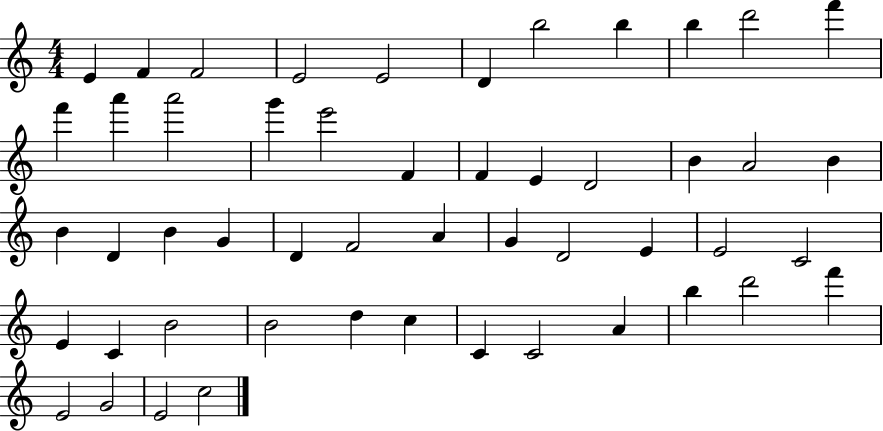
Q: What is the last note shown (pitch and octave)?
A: C5